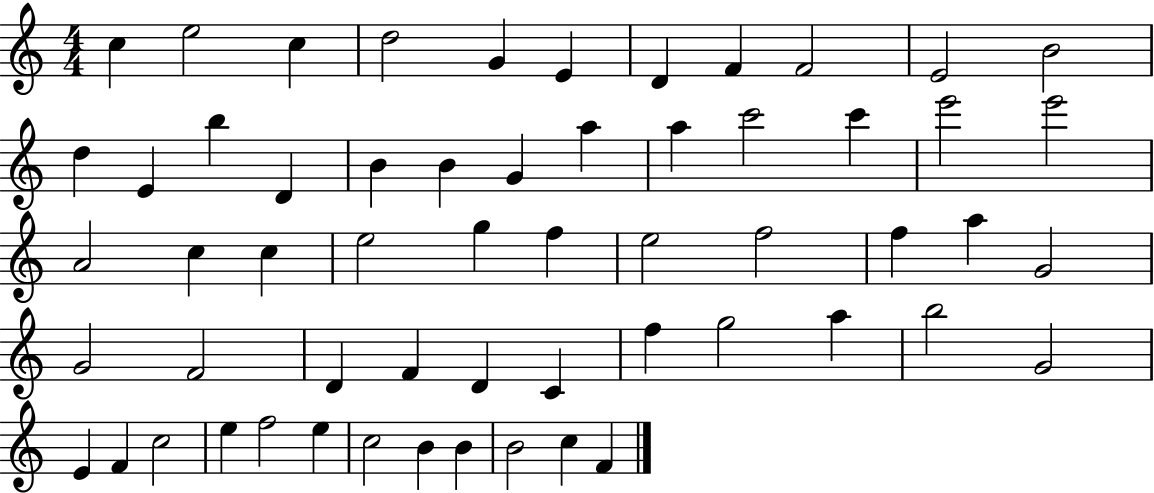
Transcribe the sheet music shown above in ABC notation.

X:1
T:
M:4/4
L:1/8
K:C
c2 e4 c2 | d4 G2 E2 | D2 F2 F4 | E4 B4 |
d2 E2 b2 D2 | B2 B2 G2 a2 | a2 c'4 c'2 | e'4 e'4 |
A4 c2 c2 | e4 g2 f2 | e4 f4 | f2 a2 G4 |
G4 F4 | D2 F2 D2 C2 | f2 g4 a2 | b4 G4 |
E2 F2 c4 | e2 f4 e2 | c4 B2 B2 | B4 c2 F2 |]